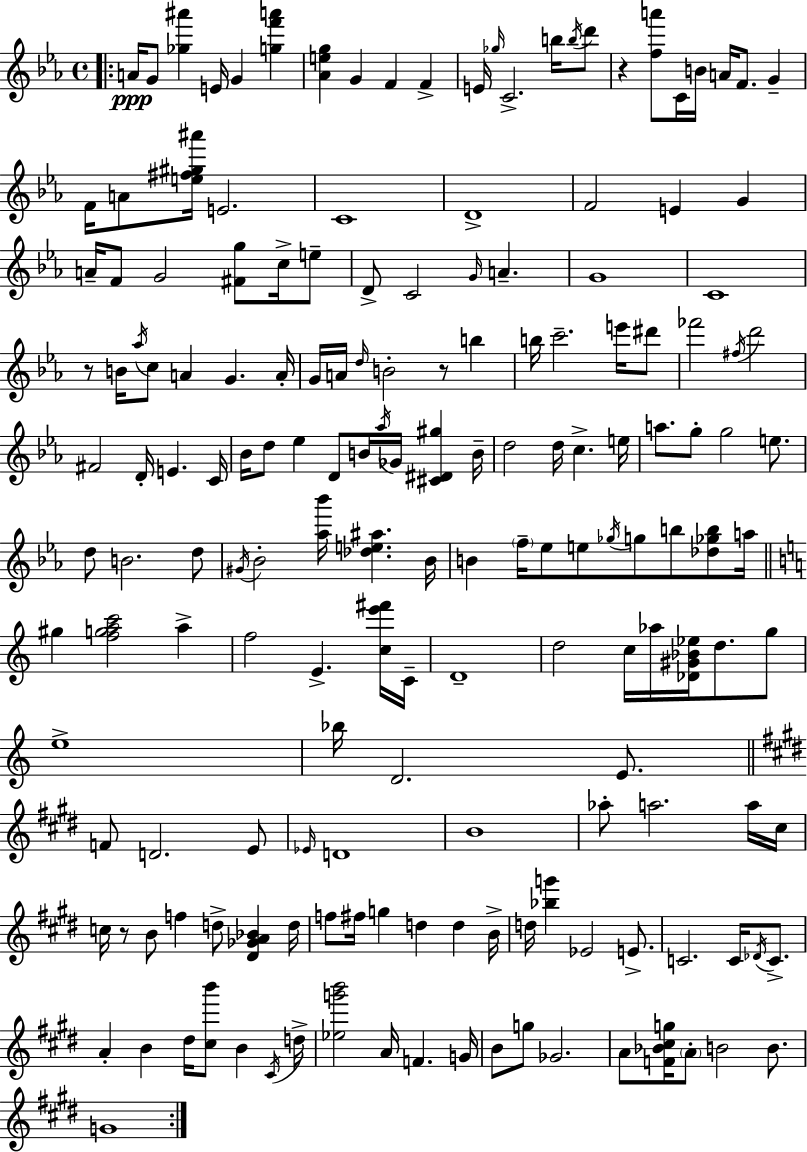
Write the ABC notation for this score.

X:1
T:
M:C
L:1/8
K:Cm
|: !ppp!=A/2 G [_g^a']2 =E/2 =G2 [=gf'=a']2 | [A=eg]2 G2 F2 !accent!F2 | =E/2 {_g/2} !accent!C6 =b/2 {/=b/2} d' | z2 [f=a'] C/2 =B/2 =A/2 F3/2 !tenuto!G2 |
F/2 =A [=e^f^g^a']/2 =E6 | C8 | !accent!D8 | F4 =E2 G2 |
!tenuto!=A/2 F G4 [^Fg] !accent!c/2 !tenuto!=e | !accent!D C4 {G/2} !tenuto!=A3 | G8 | C8 |
z =B/2 {/a/2} c =A2 G3 .=A/2 | G/2 =A/2 {d/2} .=B4 z =b2 | =b/2 !tenuto!c'6 =e'/2 ^d' | _f'4 {/^f/2} d'4 |
^F4 .D/2 =E3 C/2 | B/2 d e2 D =B/2 {/a/2} _G/2 [^C^D^g]2 !tenuto!=B/2 | d4 d/2 !accent!c3 =e/2 | =a3/2 .g g4 =e3/2 |
d =B6 d | {/^G/2} .B4 [ab']/2 [_d=e^a]3 B/2 | =B2 !tenuto!f/2 e =e {/_g/2} =g =b [_d_g=b] =a/2 ||
K:C
^g2 [f=gac']4 !accent!a2 | f4 !accent!E3 [ce'^f']/2 !tenuto!C/2 | !tenuto!D8 | d4 c/2 _a/2 [_D^G_B_e]/2 =d3/2 =g |
!accent!e8 | _b/2 D6 E3/2 ||
K:E
=F =D6 E | {_E/2} =D8 | B8 | ._a =a6 =a/2 c/2 |
=c/2 z B =f2 !accent!=d [^D_GA_B]2 =d/2 | =f ^f/2 =g2 =d2 =d2 !accent!B/2 | =d/2 [_b=g']2 _E4 !accent!=E3/2 | =C6 =C/2 {/_D/2} !accent!=C3/2 |
.A2 B2 d/2 [cb'] B2 {/C/2} !accent!=d/2 | [_e=g'b']4 A/2 =F3 =G/2 | B =g _G6 | A [=F_Bc=g]/2 .A =B4 =B3/2 |
=G8 :|